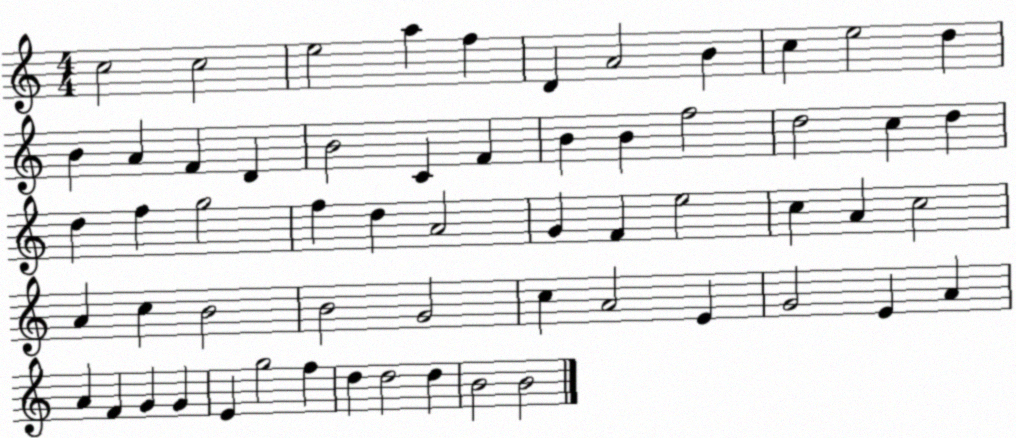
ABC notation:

X:1
T:
M:4/4
L:1/8
K:C
c4 c4 | e4 a2 f2 | D2 A4 B2 | c2 e4 d2 |
B2 A2 F2 D2 | B4 C2 F2 | B2 B2 f4 | d4 c2 d2 |
d2 f2 g4 | f2 d2 A4 | G2 F2 e4 | c2 A2 c4 |
A2 c2 B4 | B4 G4 | c2 A4 E2 | G4 E2 A2 |
A2 F2 G2 G2 | E2 g4 f2 | d2 d4 d2 | B4 B4 |]